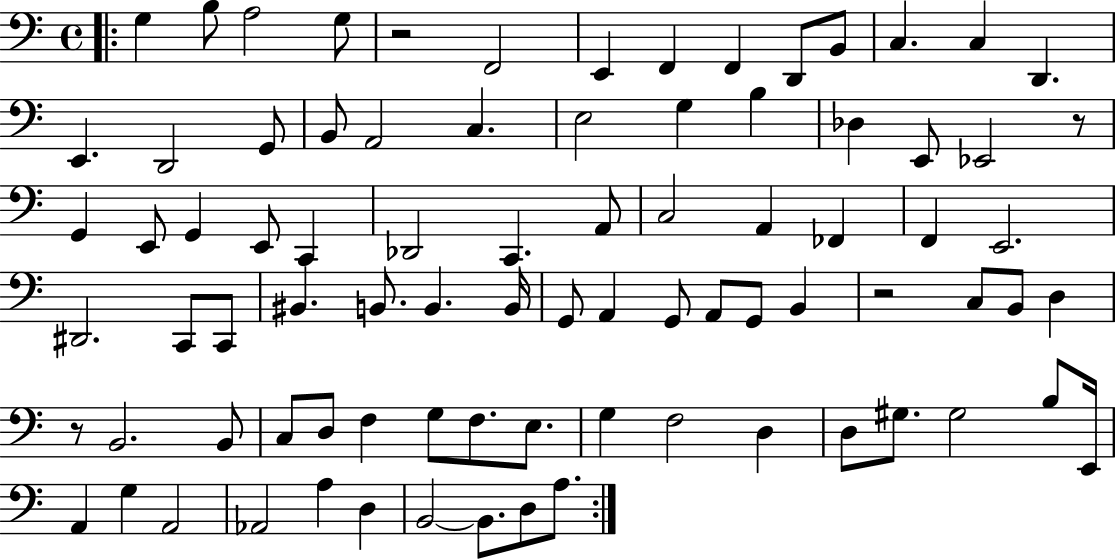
X:1
T:
M:C
L:1/8
K:C clef=bass
|: G,2 B, A,4 G, | z4 F,,4 | E,,2 F,,2 F,,2 D,, B,, | C,3 C,2 D,,3 |
E,,3 D,,4 G,, | B,, A,,4 C,3 | E,4 G,2 B,2 | _D,2 E,, _E,,4 z |
G,,2 E,, G,,2 E,, C,,2 | _D,,4 C,,3 A,, | C,4 A,,2 _F,,2 | F,,2 E,,6 |
^D,,6 C,, C,, | ^B,,3 =B,,3/2 =B,,3 =B,,/2 | G,, A,,2 G,, A,, G,, B,,2 | z4 C, B,, D,2 |
z B,,6 B,, | C, D, F,2 G, F,3/2 E,3/2 | G,2 F,4 D,2 | D, ^G,3/2 ^G,4 B, E,,/2 |
A,,2 G,2 A,,4 | _A,,4 =A,2 D,2 | B,,4- B,,3/2 D, A,3/2 :|